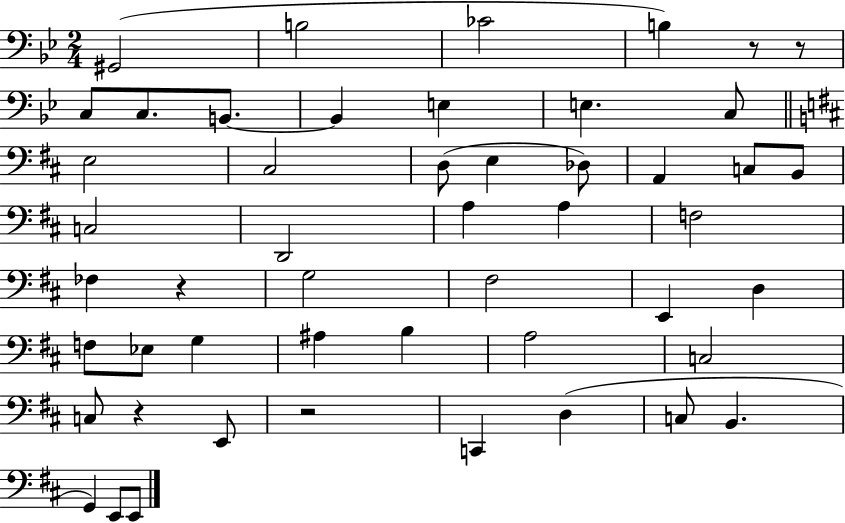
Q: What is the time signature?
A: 2/4